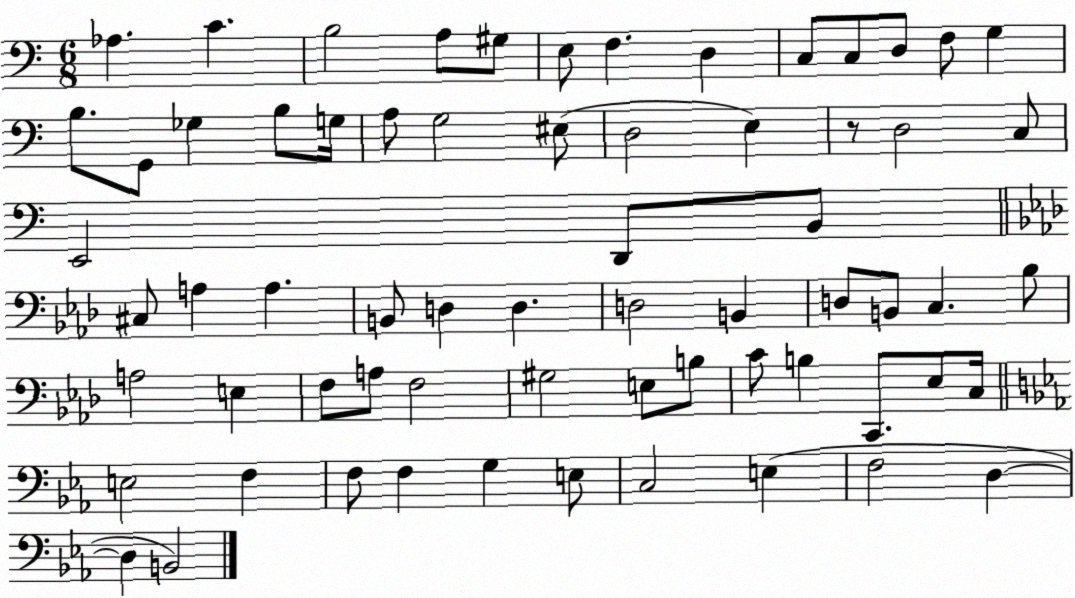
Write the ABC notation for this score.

X:1
T:
M:6/8
L:1/8
K:C clef=bass
_A,3 C3 | B,4 A, ^G, | E, F,3 D,2 | C, C, D, F, G,2 |
B,3/2 G,, _G,2 B, =G,/2 | A, G,4 (^E, | D,4 E,2) | z D,4 C, |
E,,4 D,, B,, ||
K:Ab clef=bass
^C, =A,2 =A,3 | =B,, =D,2 =D,3 | =D,4 =B,,2 | =D, =B,, C,3 _B, |
=A,4 =E,2 | F, =A, F,4 | ^G,4 =E, =B, | C =B,2 C,,3/2 E, C,/2 ||
K:Cm clef=bass
=E,4 F,2 | F, F,2 G,2 =E, | C,4 (=E,2 | F,4 D,2- |
D,2 =B,,4) |]